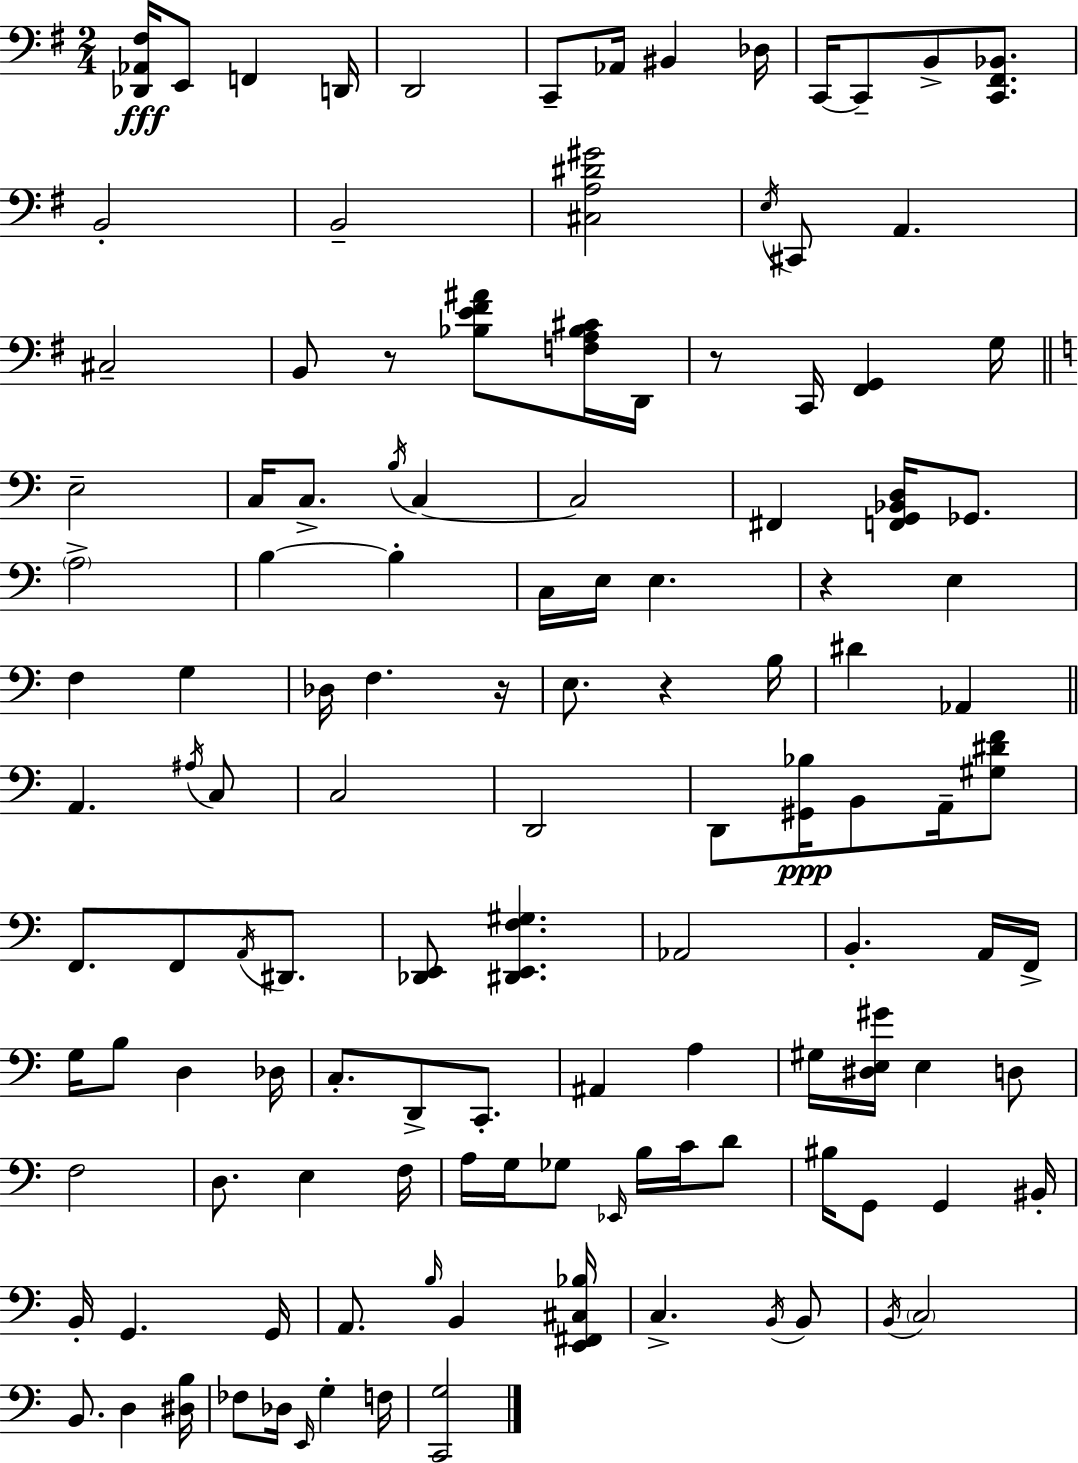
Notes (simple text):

[Db2,Ab2,F#3]/s E2/e F2/q D2/s D2/h C2/e Ab2/s B#2/q Db3/s C2/s C2/e B2/e [C2,F#2,Bb2]/e. B2/h B2/h [C#3,A3,D#4,G#4]/h {E3/s} C#2/e A2/q. C#3/h B2/e R/e [Bb3,E4,F#4,A#4]/e [F3,A3,Bb3,C#4]/s D2/s R/e C2/s [F#2,G2]/q G3/s E3/h C3/s C3/e. {B3/s} C3/q C3/h F#2/q [F2,G2,Bb2,D3]/s Gb2/e. A3/h B3/q B3/q C3/s E3/s E3/q. R/q E3/q F3/q G3/q Db3/s F3/q. R/s E3/e. R/q B3/s D#4/q Ab2/q A2/q. {A#3/s} C3/e C3/h D2/h D2/e [G#2,Bb3]/s B2/e A2/s [G#3,D#4,F4]/e F2/e. F2/e {A2/s} D#2/e. [Db2,E2]/e [D#2,E2,F3,G#3]/q. Ab2/h B2/q. A2/s F2/s G3/s B3/e D3/q Db3/s C3/e. D2/e C2/e. A#2/q A3/q G#3/s [D#3,E3,G#4]/s E3/q D3/e F3/h D3/e. E3/q F3/s A3/s G3/s Gb3/e {Eb2/s} B3/s C4/s D4/e B#3/s G2/e G2/q B#2/s B2/s G2/q. G2/s A2/e. {B3/s} B2/q [E2,F#2,C#3,Bb3]/s C3/q. {B2/s} B2/e {B2/s} C3/h B2/e. D3/q [D#3,B3]/s Fb3/e Db3/s {E2/s} G3/q F3/s [C2,G3]/h